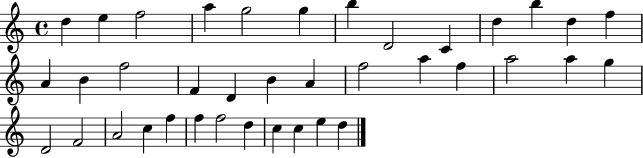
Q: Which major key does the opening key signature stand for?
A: C major